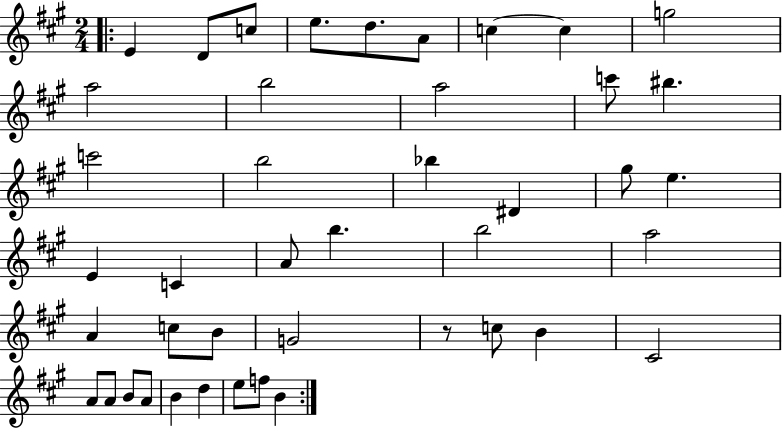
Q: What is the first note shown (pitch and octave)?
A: E4